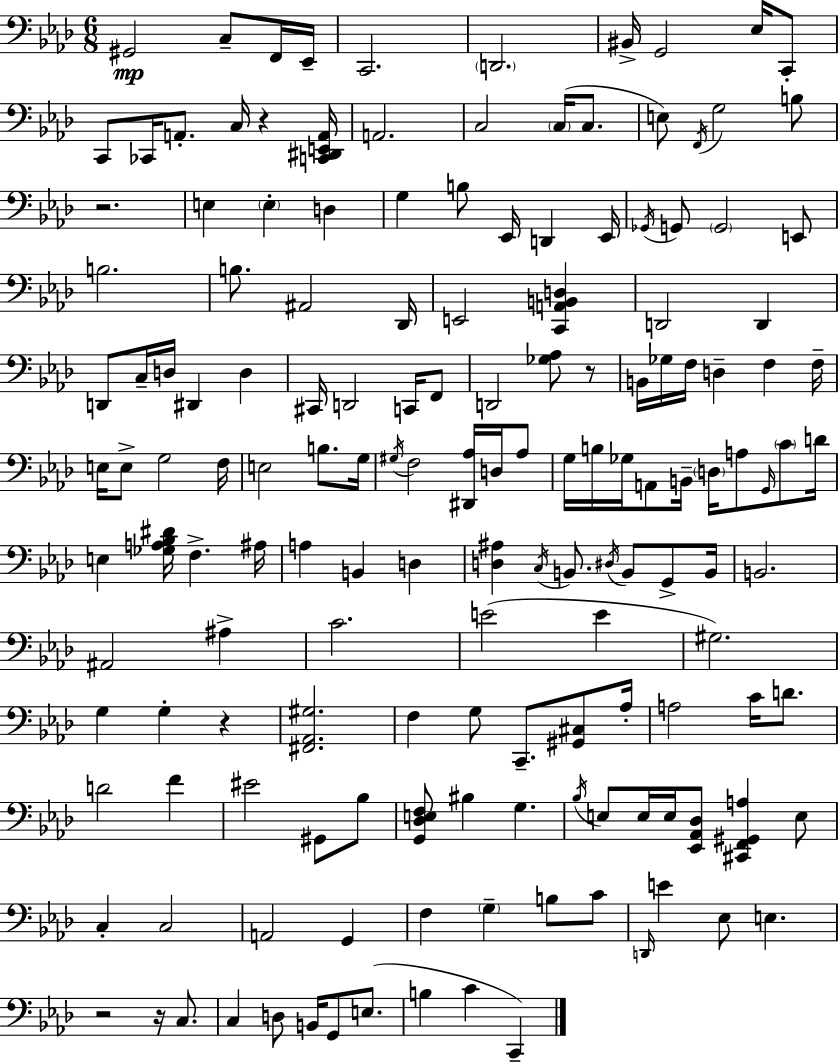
G#2/h C3/e F2/s Eb2/s C2/h. D2/h. B#2/s G2/h Eb3/s C2/e C2/e Cb2/s A2/e. C3/s R/q [C2,D#2,E2,A2]/s A2/h. C3/h C3/s C3/e. E3/e {F2/s} G3/h B3/e R/h. E3/q E3/q D3/q G3/q B3/e Eb2/s D2/q Eb2/s {Gb2/s} G2/e G2/h E2/e B3/h. B3/e. A#2/h Db2/s E2/h [C2,A2,B2,D3]/q D2/h D2/q D2/e C3/s D3/s D#2/q D3/q C#2/s D2/h C2/s F2/e D2/h [Gb3,Ab3]/e R/e B2/s Gb3/s F3/s D3/q F3/q F3/s E3/s E3/e G3/h F3/s E3/h B3/e. G3/s {G#3/s} F3/h [D#2,Ab3]/s D3/s Ab3/e G3/s B3/s Gb3/s A2/e B2/s D3/s A3/e {G2/s} C4/e D4/s E3/q [Gb3,A3,Bb3,D#4]/s F3/q. A#3/s A3/q B2/q D3/q [D3,A#3]/q {C3/s} B2/e. {D#3/s} B2/e G2/e B2/s B2/h. A#2/h A#3/q C4/h. E4/h E4/q G#3/h. G3/q G3/q R/q [F#2,Ab2,G#3]/h. F3/q G3/e C2/e. [G#2,C#3]/e Ab3/s A3/h C4/s D4/e. D4/h F4/q E#4/h G#2/e Bb3/e [G2,Db3,E3,F3]/e B#3/q G3/q. {Bb3/s} E3/e E3/s E3/s [Eb2,Ab2,Db3]/e [C#2,F2,G#2,A3]/q E3/e C3/q C3/h A2/h G2/q F3/q G3/q B3/e C4/e {D2/s} E4/q Eb3/e E3/q. R/h R/s C3/e. C3/q D3/e B2/s G2/e E3/e. B3/q C4/q C2/q